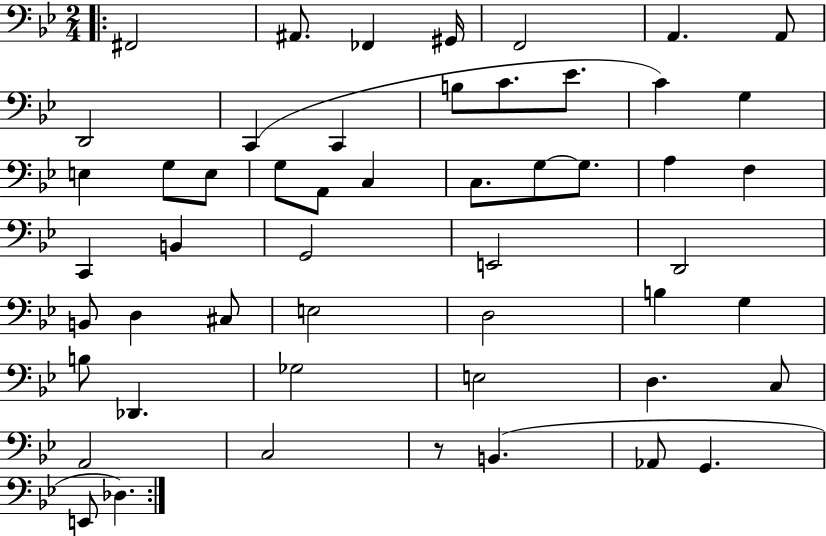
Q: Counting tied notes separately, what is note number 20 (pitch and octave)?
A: A2